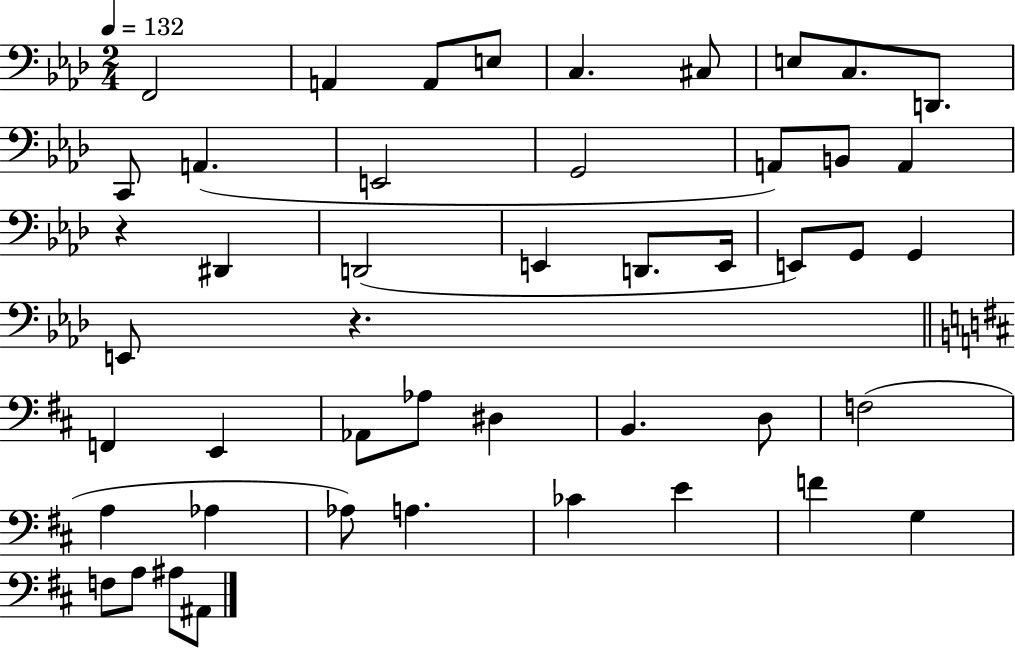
{
  \clef bass
  \numericTimeSignature
  \time 2/4
  \key aes \major
  \tempo 4 = 132
  f,2 | a,4 a,8 e8 | c4. cis8 | e8 c8. d,8. | \break c,8 a,4.( | e,2 | g,2 | a,8) b,8 a,4 | \break r4 dis,4 | d,2( | e,4 d,8. e,16 | e,8) g,8 g,4 | \break e,8 r4. | \bar "||" \break \key d \major f,4 e,4 | aes,8 aes8 dis4 | b,4. d8 | f2( | \break a4 aes4 | aes8) a4. | ces'4 e'4 | f'4 g4 | \break f8 a8 ais8 ais,8 | \bar "|."
}